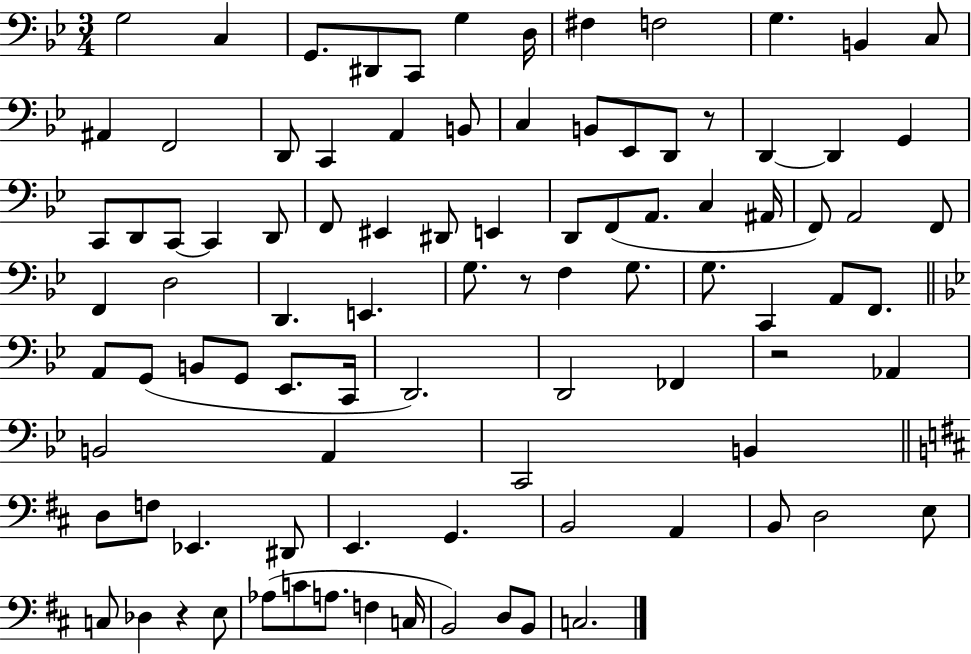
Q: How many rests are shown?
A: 4